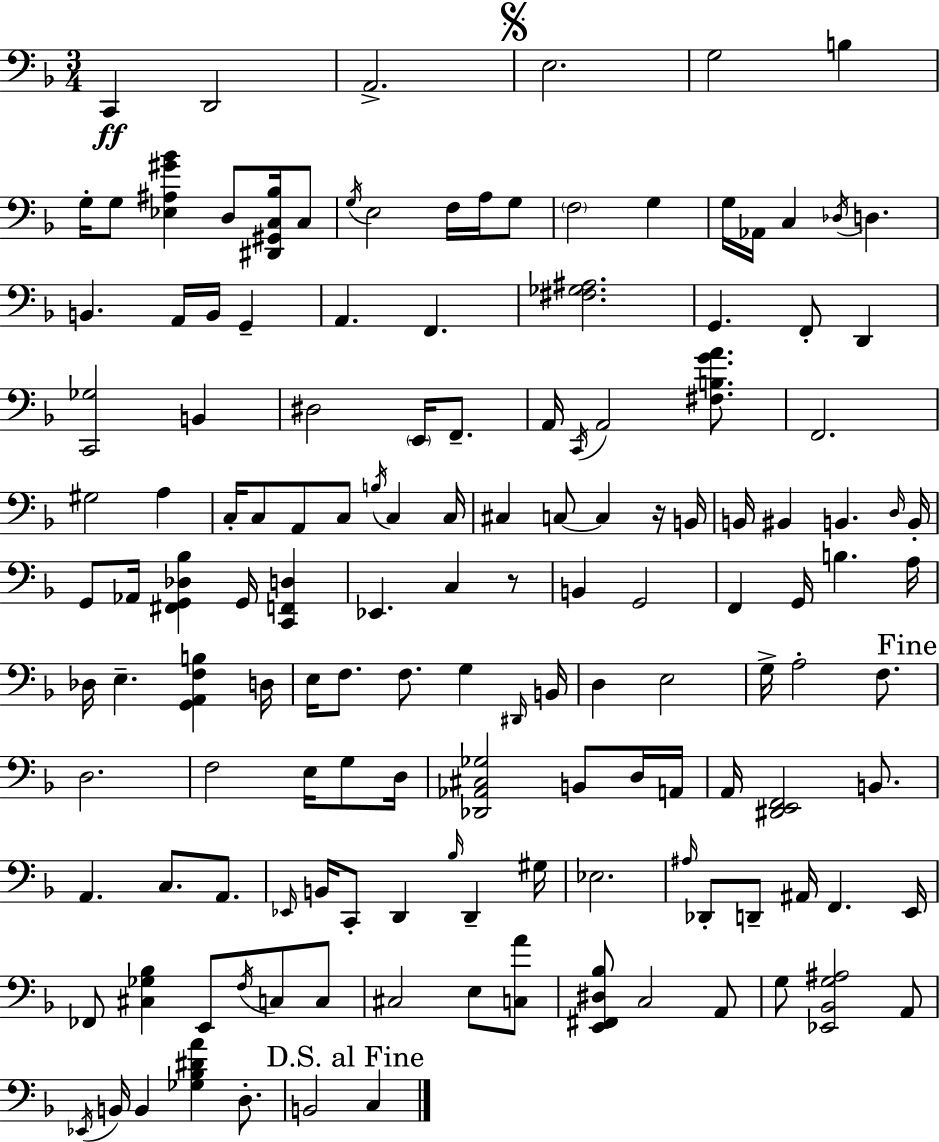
{
  \clef bass
  \numericTimeSignature
  \time 3/4
  \key d \minor
  c,4\ff d,2 | a,2.-> | \mark \markup { \musicglyph "scripts.segno" } e2. | g2 b4 | \break g16-. g8 <ees ais gis' bes'>4 d8 <dis, gis, c bes>16 c8 | \acciaccatura { g16 } e2 f16 a16 g8 | \parenthesize f2 g4 | g16 aes,16 c4 \acciaccatura { des16 } d4. | \break b,4. a,16 b,16 g,4-- | a,4. f,4. | <fis ges ais>2. | g,4. f,8-. d,4 | \break <c, ges>2 b,4 | dis2 \parenthesize e,16 f,8.-- | a,16 \acciaccatura { c,16 } a,2 <fis b g' a'>8. | f,2. | \break gis2 a4 | c16-. c8 a,8 c8 \acciaccatura { b16 } c4 c16 | cis4 c8~ c4 r16 b,16 | b,16 bis,4 b,4. \grace { d16 } b,16-. | \break g,8 aes,16 <fis, g, des bes>4 g,16 <c, f, d>4 | ees,4. c4 r8 | b,4 g,2 | f,4 g,16 b4. a16 | \break des16 e4.-- <g, a, f b>4 d16 | e16 f8. f8. g4 \grace { dis,16 } b,16 | d4 e2 | g16-> a2-. f8. | \break \once \override Score.RehearsalMark.break-visibility = #begin-of-line-invisible \once \override Score.RehearsalMark.self-alignment-X = #RIGHT \mark "Fine" d2. | f2 e16 g8 d16 | <des, aes, cis ges>2 b,8 d16 a,16 | a,16 <dis, e, f,>2 b,8. | \break a,4. c8. a,8. | \grace { ees,16 } b,16 c,8-. d,4 \grace { bes16 } d,4-- gis16 | ees2. | \grace { ais16 } des,8-. d,8-- ais,16 f,4. e,16 | \break fes,8 <cis ges bes>4 e,8 \acciaccatura { f16 } c8 c8 | cis2 e8 <c a'>8 | <e, fis, dis bes>8 c2 a,8 | g8 <ees, bes, g ais>2 a,8 | \break \acciaccatura { ees,16 } b,16 b,4 <ges bes dis' a'>4 d8.-. | b,2 c4 | \once \override Score.RehearsalMark.break-visibility = #begin-of-line-invisible \once \override Score.RehearsalMark.self-alignment-X = #RIGHT \mark "D.S. al Fine" \bar "|."
}